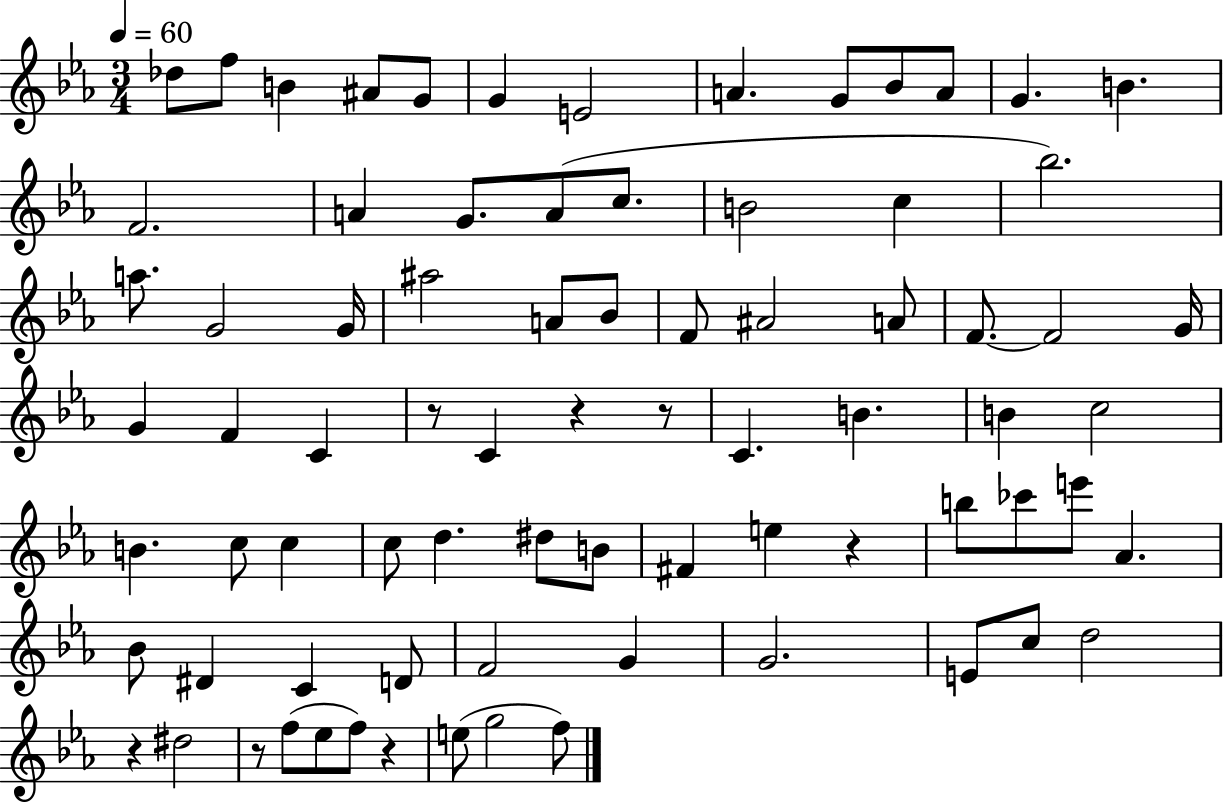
Db5/e F5/e B4/q A#4/e G4/e G4/q E4/h A4/q. G4/e Bb4/e A4/e G4/q. B4/q. F4/h. A4/q G4/e. A4/e C5/e. B4/h C5/q Bb5/h. A5/e. G4/h G4/s A#5/h A4/e Bb4/e F4/e A#4/h A4/e F4/e. F4/h G4/s G4/q F4/q C4/q R/e C4/q R/q R/e C4/q. B4/q. B4/q C5/h B4/q. C5/e C5/q C5/e D5/q. D#5/e B4/e F#4/q E5/q R/q B5/e Cb6/e E6/e Ab4/q. Bb4/e D#4/q C4/q D4/e F4/h G4/q G4/h. E4/e C5/e D5/h R/q D#5/h R/e F5/e Eb5/e F5/e R/q E5/e G5/h F5/e